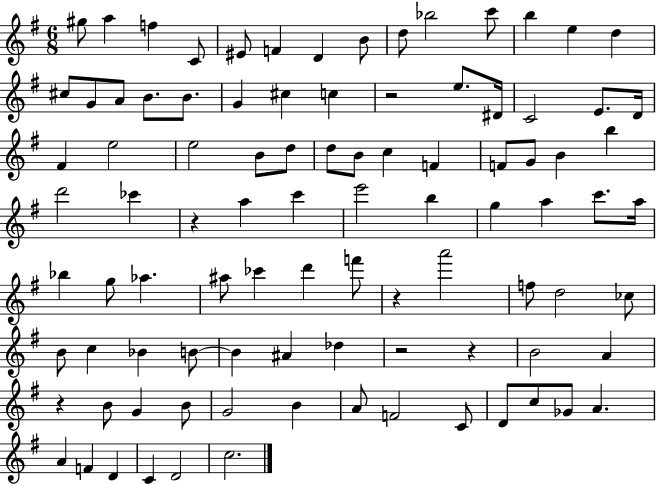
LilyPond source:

{
  \clef treble
  \numericTimeSignature
  \time 6/8
  \key g \major
  gis''8 a''4 f''4 c'8 | eis'8 f'4 d'4 b'8 | d''8 bes''2 c'''8 | b''4 e''4 d''4 | \break cis''8 g'8 a'8 b'8. b'8. | g'4 cis''4 c''4 | r2 e''8. dis'16 | c'2 e'8. d'16 | \break fis'4 e''2 | e''2 b'8 d''8 | d''8 b'8 c''4 f'4 | f'8 g'8 b'4 b''4 | \break d'''2 ces'''4 | r4 a''4 c'''4 | e'''2 b''4 | g''4 a''4 c'''8. a''16 | \break bes''4 g''8 aes''4. | ais''8 ces'''4 d'''4 f'''8 | r4 a'''2 | f''8 d''2 ces''8 | \break b'8 c''4 bes'4 b'8~ | b'4 ais'4 des''4 | r2 r4 | b'2 a'4 | \break r4 b'8 g'4 b'8 | g'2 b'4 | a'8 f'2 c'8 | d'8 c''8 ges'8 a'4. | \break a'4 f'4 d'4 | c'4 d'2 | c''2. | \bar "|."
}